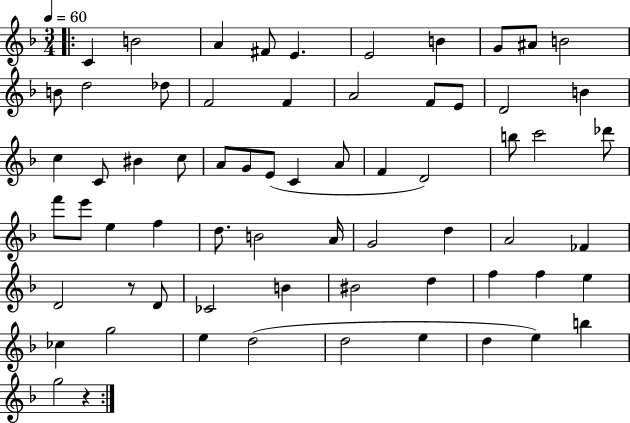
X:1
T:
M:3/4
L:1/8
Q:1/4=60
K:F
|: C2 =B4 | A2 ^F E3 | E4 =B2 | G ^A =B4 |
=B d4 _d | F4 F2 | A4 F E | D4 =B2 |
c2 C ^B2 c | A G (E C2 A | F2 D4) | =b c'4 _d' |
f' e' e2 f2 | d3/2 =B4 A/2 | G4 d2 | A4 _F2 |
D4 z D | _C4 =B2 | ^B4 d2 | f2 f2 e2 |
_c2 g4 | e2 (d4 | d4 e2 | d2 e2) =b2 |
g4 z2 :|